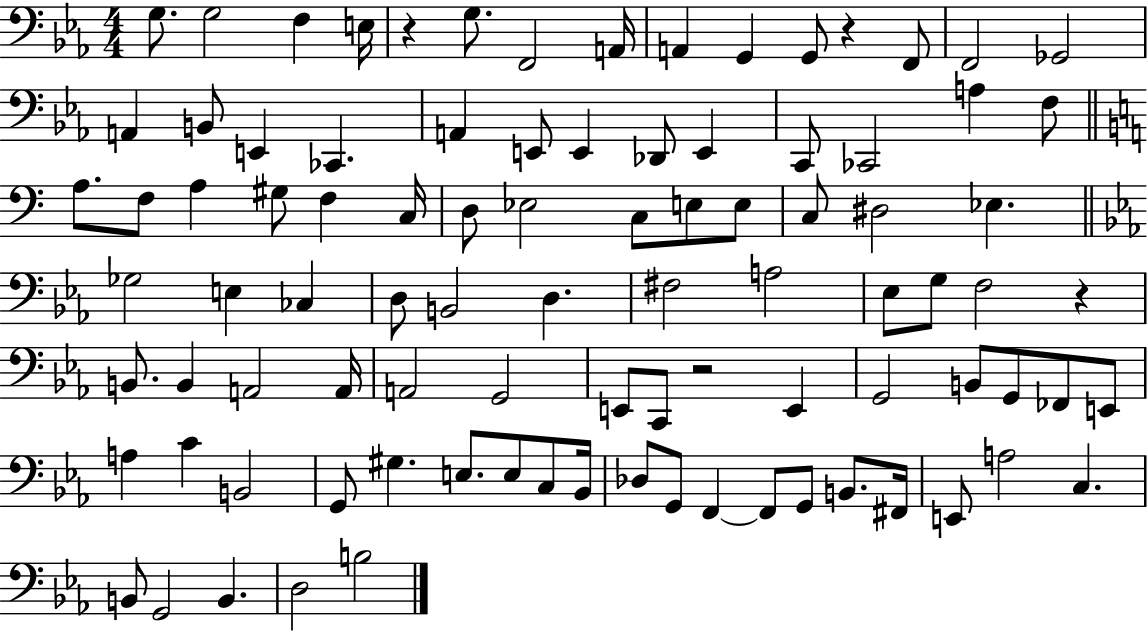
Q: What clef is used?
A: bass